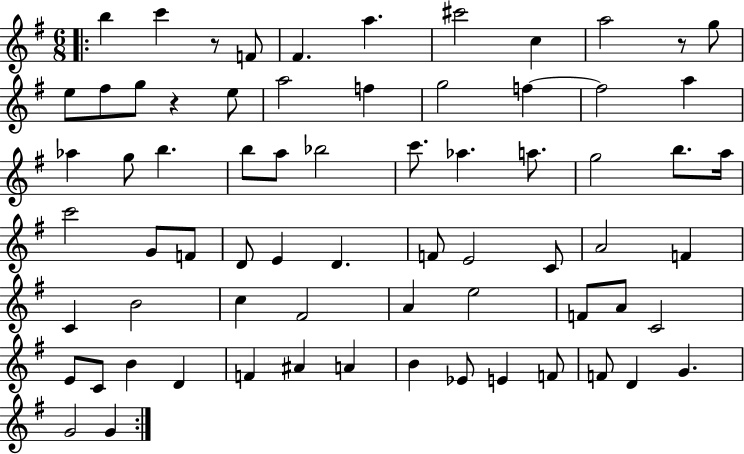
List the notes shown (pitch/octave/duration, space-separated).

B5/q C6/q R/e F4/e F#4/q. A5/q. C#6/h C5/q A5/h R/e G5/e E5/e F#5/e G5/e R/q E5/e A5/h F5/q G5/h F5/q F5/h A5/q Ab5/q G5/e B5/q. B5/e A5/e Bb5/h C6/e. Ab5/q. A5/e. G5/h B5/e. A5/s C6/h G4/e F4/e D4/e E4/q D4/q. F4/e E4/h C4/e A4/h F4/q C4/q B4/h C5/q F#4/h A4/q E5/h F4/e A4/e C4/h E4/e C4/e B4/q D4/q F4/q A#4/q A4/q B4/q Eb4/e E4/q F4/e F4/e D4/q G4/q. G4/h G4/q